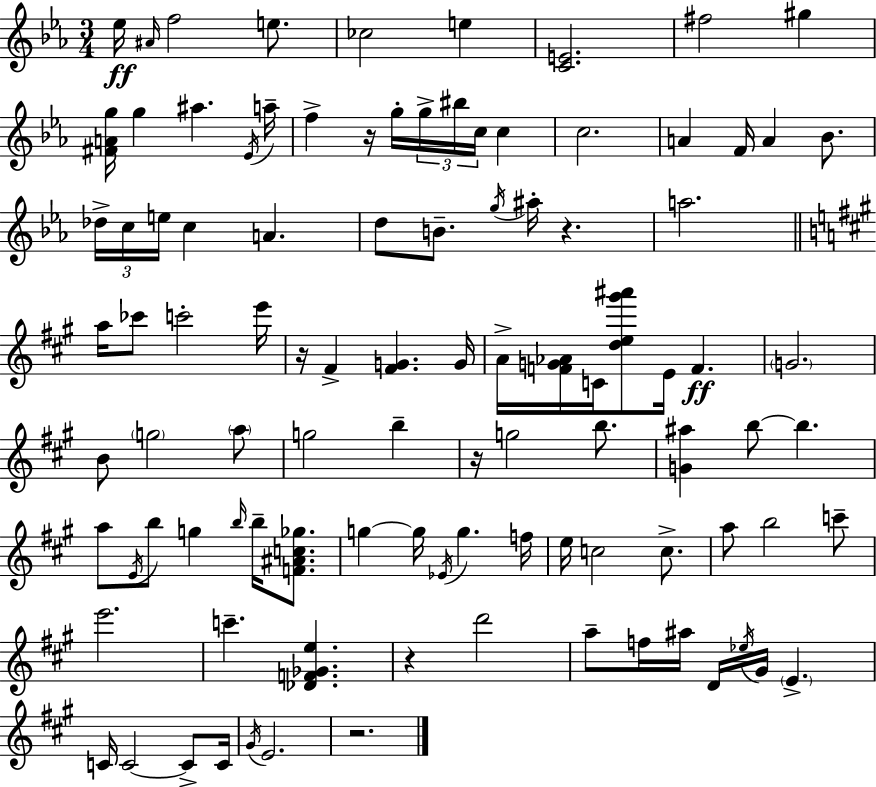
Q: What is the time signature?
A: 3/4